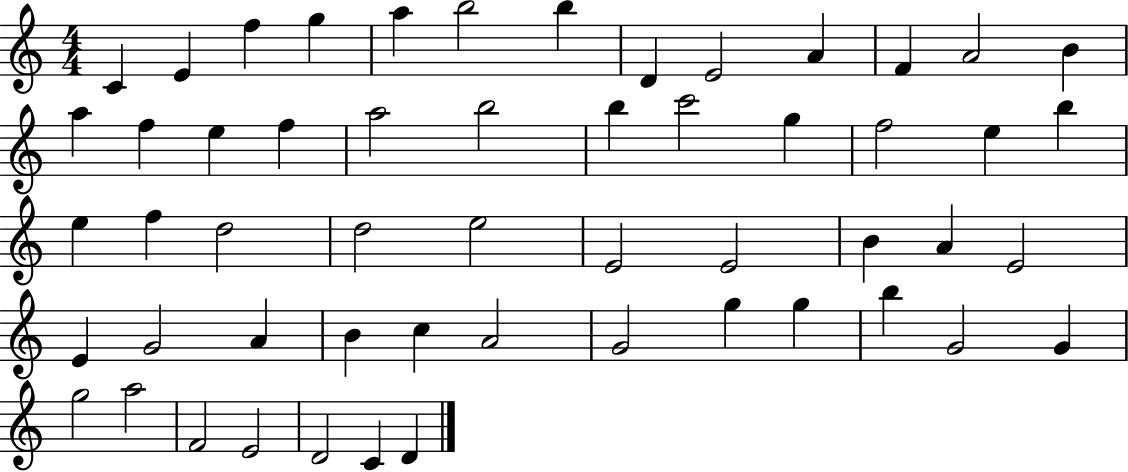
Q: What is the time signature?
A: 4/4